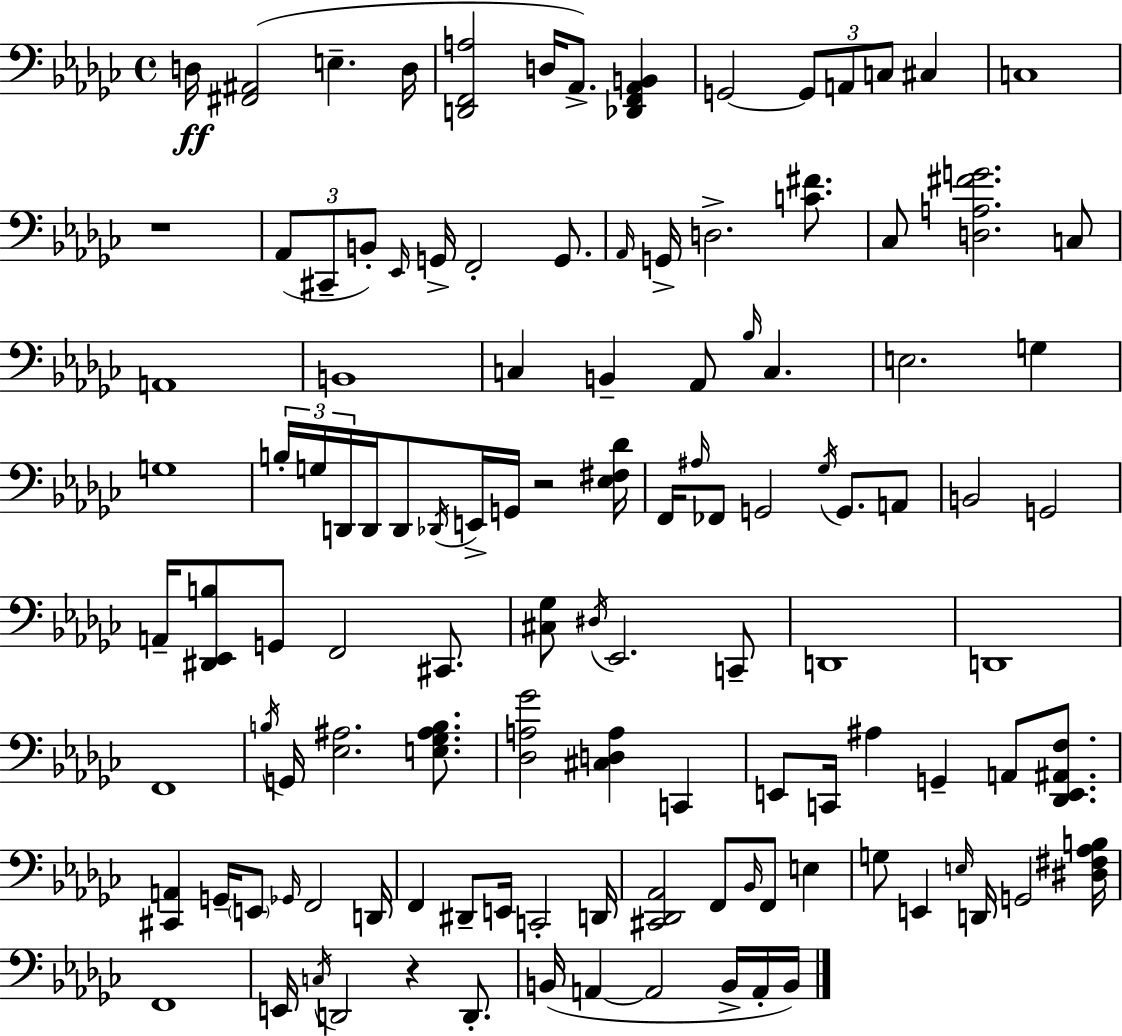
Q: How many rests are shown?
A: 3